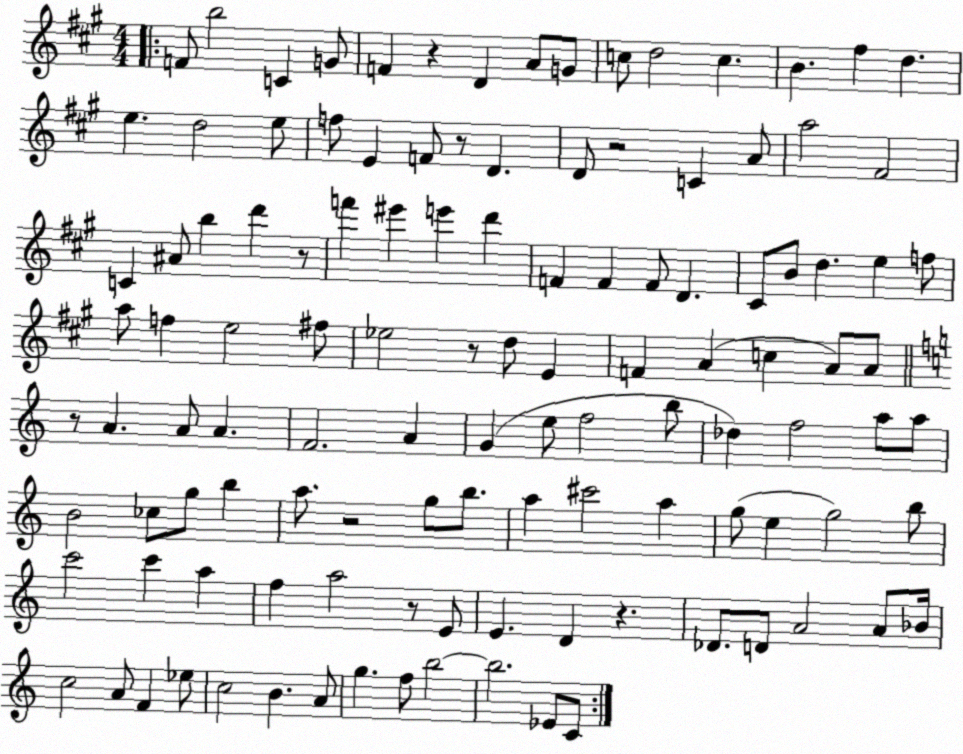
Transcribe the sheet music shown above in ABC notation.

X:1
T:
M:4/4
L:1/8
K:A
|: =F b4 =C2 =G | =F2 z2 D2 A =G | =c d4 =c3 | B3 f2 d3 |
e3 d4 e | =f E2 =F z D3 | D z4 =C2 A | a4 F4 |
=C2 ^A b2 d'2 z | =f'2 ^e'2 =e'2 d'2 | =F2 =F2 =F D3 | C B d3 e2 =f |
a =f2 e4 ^f | _e4 z d =E2 | =F2 (A2 =c2 A) A ||
K:C
z A3 A A3 | F6 A2 | (G2 e f4 b | _d2) f4 a a |
B4 _c g b2 | a3/2 z4 g b3/2 | a2 ^c'4 a2 | (g e2 g4) b |
c'4 c'2 a2 | f2 a4 z E | E3 D2 z3 | _D3/2 =D A4 A _B/2 |
c4 A F2 _e | c4 B3 A | g3 f b4- | b6 _E C :|